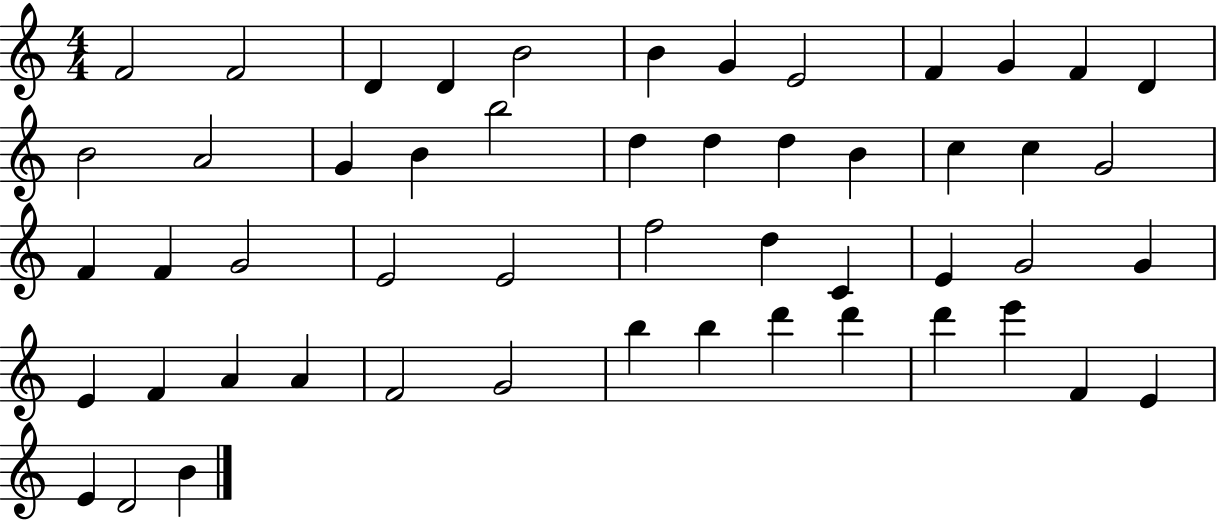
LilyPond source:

{
  \clef treble
  \numericTimeSignature
  \time 4/4
  \key c \major
  f'2 f'2 | d'4 d'4 b'2 | b'4 g'4 e'2 | f'4 g'4 f'4 d'4 | \break b'2 a'2 | g'4 b'4 b''2 | d''4 d''4 d''4 b'4 | c''4 c''4 g'2 | \break f'4 f'4 g'2 | e'2 e'2 | f''2 d''4 c'4 | e'4 g'2 g'4 | \break e'4 f'4 a'4 a'4 | f'2 g'2 | b''4 b''4 d'''4 d'''4 | d'''4 e'''4 f'4 e'4 | \break e'4 d'2 b'4 | \bar "|."
}